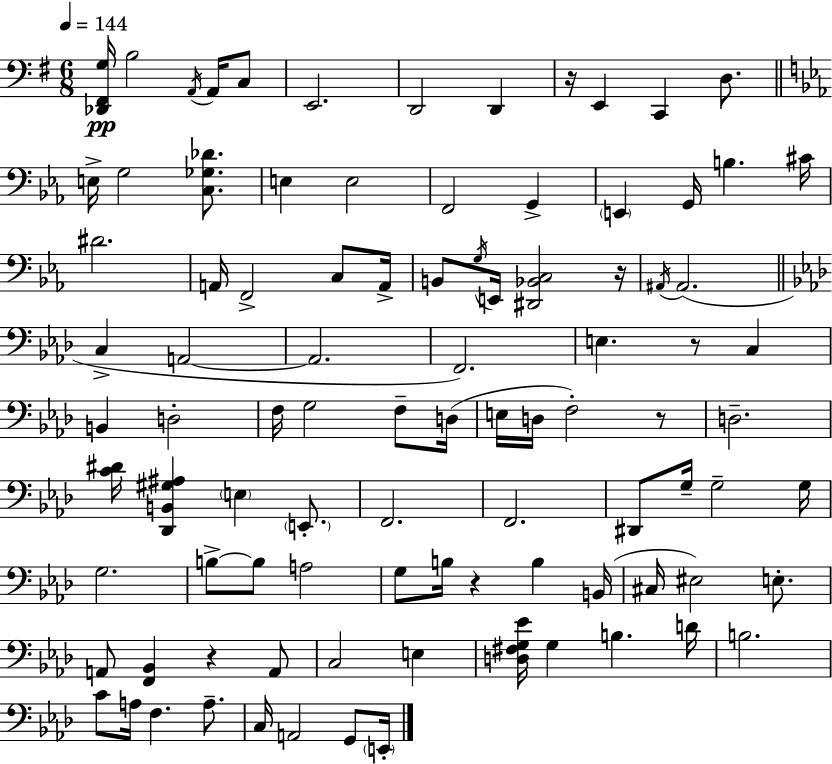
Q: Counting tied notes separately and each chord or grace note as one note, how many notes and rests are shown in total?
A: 94